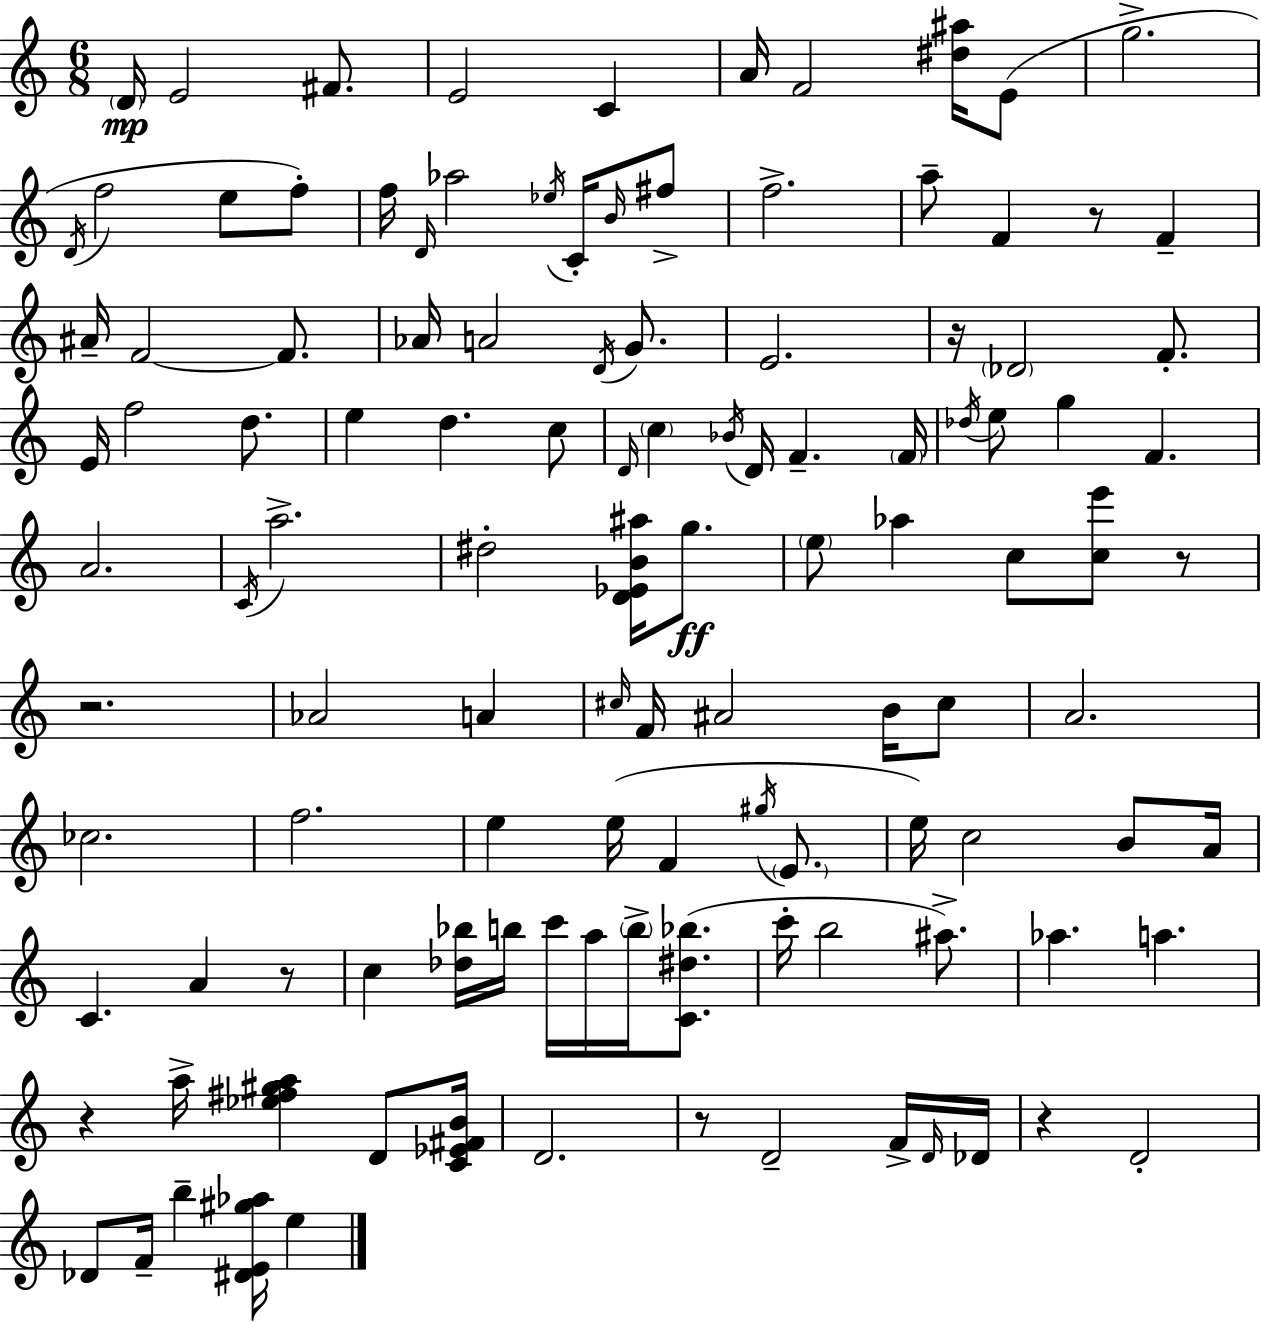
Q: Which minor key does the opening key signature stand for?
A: A minor